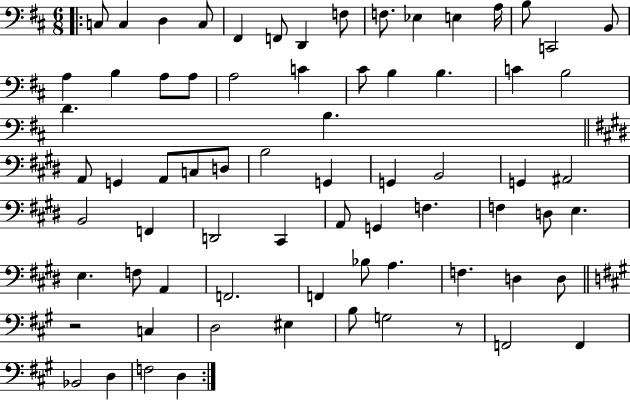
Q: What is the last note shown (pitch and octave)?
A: D3